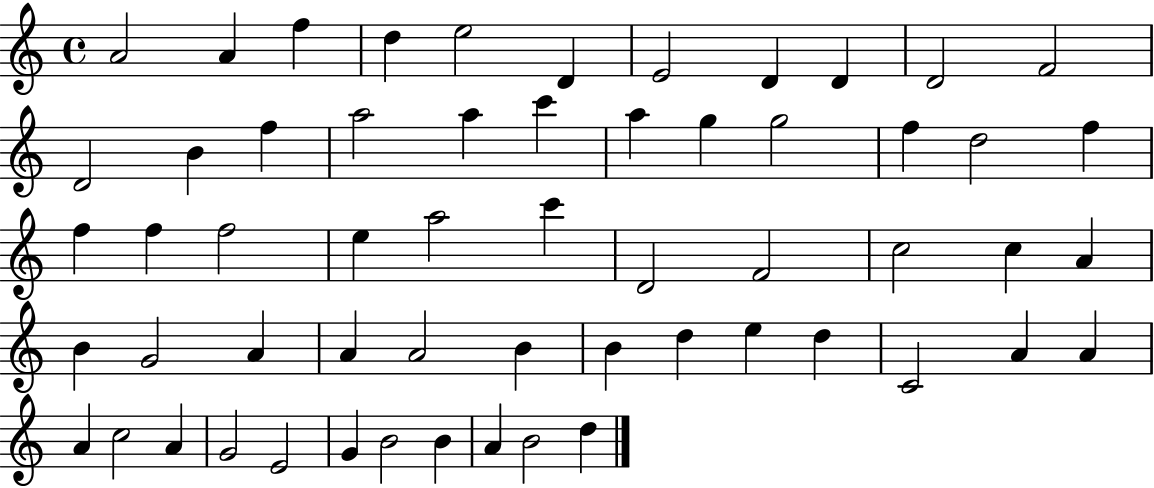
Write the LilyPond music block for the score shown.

{
  \clef treble
  \time 4/4
  \defaultTimeSignature
  \key c \major
  a'2 a'4 f''4 | d''4 e''2 d'4 | e'2 d'4 d'4 | d'2 f'2 | \break d'2 b'4 f''4 | a''2 a''4 c'''4 | a''4 g''4 g''2 | f''4 d''2 f''4 | \break f''4 f''4 f''2 | e''4 a''2 c'''4 | d'2 f'2 | c''2 c''4 a'4 | \break b'4 g'2 a'4 | a'4 a'2 b'4 | b'4 d''4 e''4 d''4 | c'2 a'4 a'4 | \break a'4 c''2 a'4 | g'2 e'2 | g'4 b'2 b'4 | a'4 b'2 d''4 | \break \bar "|."
}